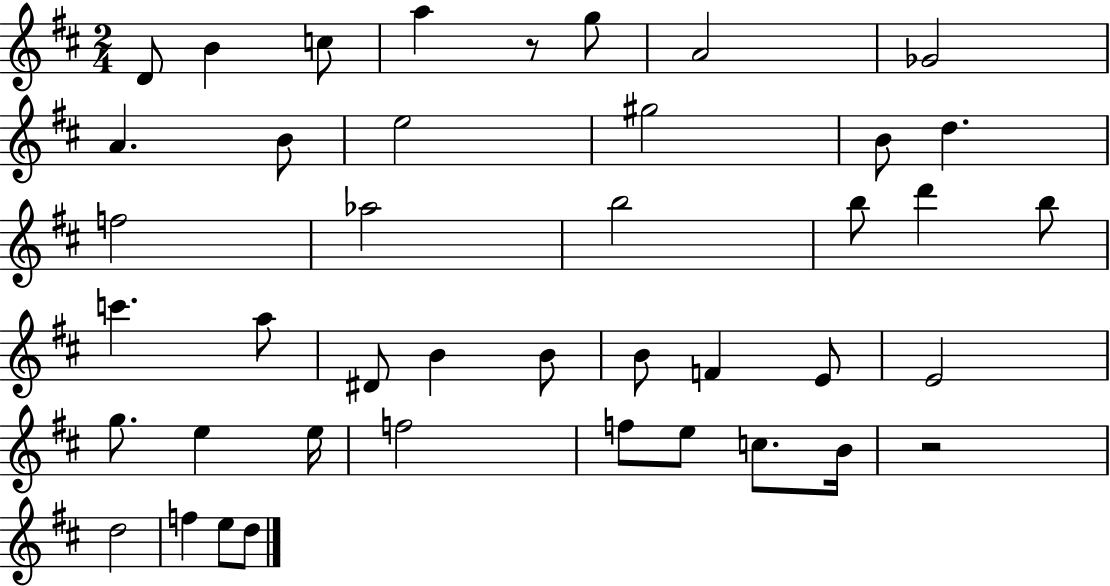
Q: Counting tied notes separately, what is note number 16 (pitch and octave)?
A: B5